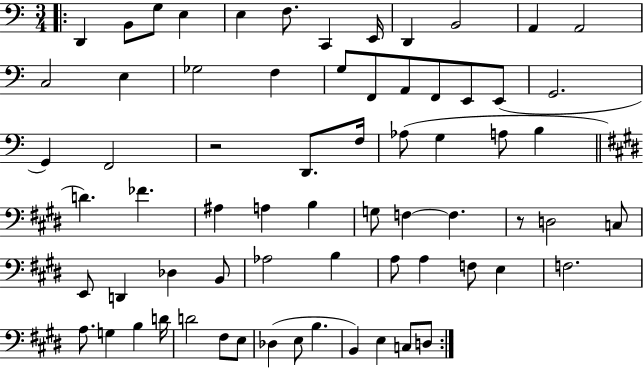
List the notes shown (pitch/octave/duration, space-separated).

D2/q B2/e G3/e E3/q E3/q F3/e. C2/q E2/s D2/q B2/h A2/q A2/h C3/h E3/q Gb3/h F3/q G3/e F2/e A2/e F2/e E2/e E2/e G2/h. G2/q F2/h R/h D2/e. F3/s Ab3/e G3/q A3/e B3/q D4/q. Fb4/q. A#3/q A3/q B3/q G3/e F3/q F3/q. R/e D3/h C3/e E2/e D2/q Db3/q B2/e Ab3/h B3/q A3/e A3/q F3/e E3/q F3/h. A3/e. G3/q B3/q D4/s D4/h F#3/e E3/e Db3/q E3/e B3/q. B2/q E3/q C3/e D3/e